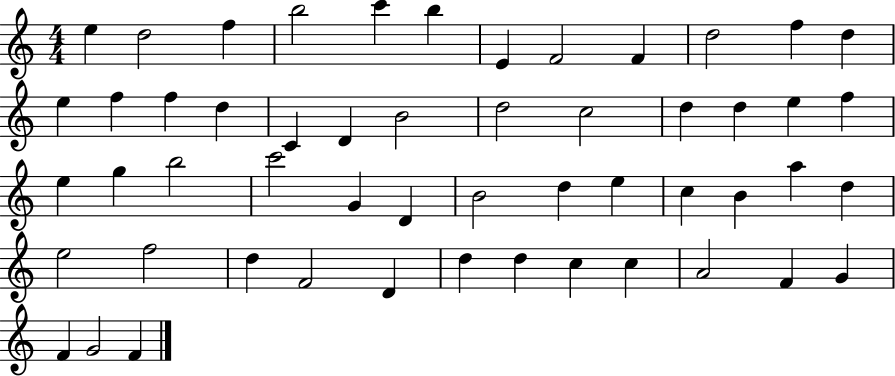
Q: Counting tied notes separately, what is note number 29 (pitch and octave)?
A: C6